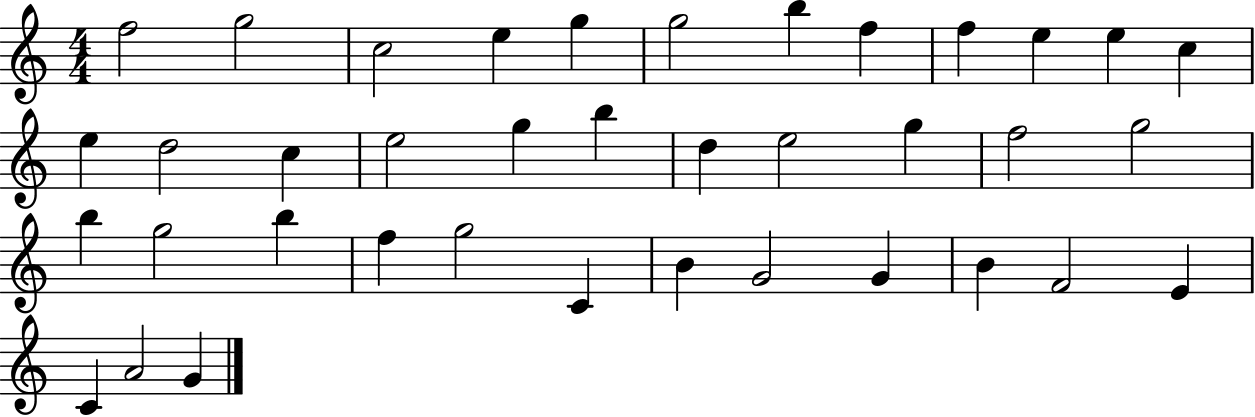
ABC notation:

X:1
T:
M:4/4
L:1/8
K:C
f4 g4 | c4 e2 g2 | g4 b2 f2 | f2 e2 e2 c2 |
e2 d4 c2 | e4 g2 b2 | d2 e4 g2 | f4 g4 |
b2 g4 b2 | f2 g4 C2 | B2 G4 G2 | B2 F4 E2 |
C2 A4 G2 |]